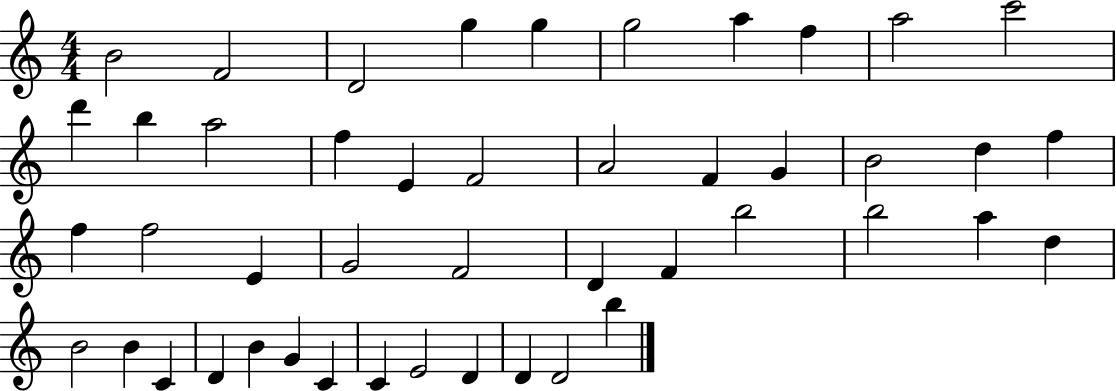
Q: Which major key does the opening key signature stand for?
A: C major